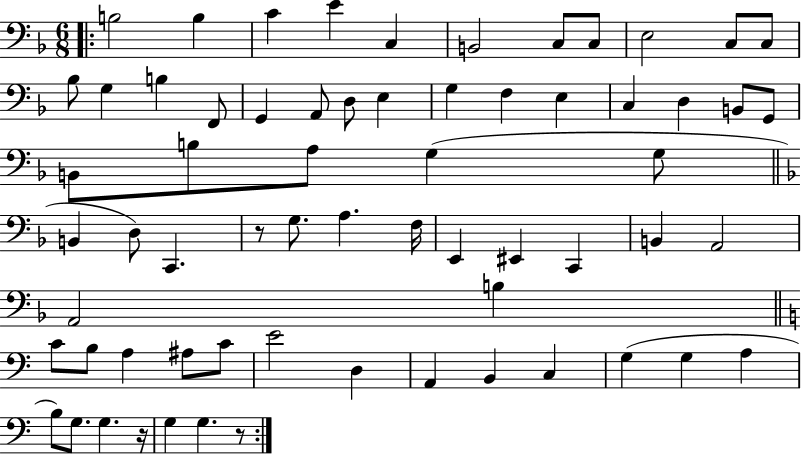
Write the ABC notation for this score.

X:1
T:
M:6/8
L:1/8
K:F clef=bass
|: =B,4 =B,2 | C2 E2 C,2 | =B,,4 C, C, | E,4 C, C, |
B, G,2 =B,2 F,, | G,,2 A,, D, E,2 | G,2 F,2 E,2 | C,2 D,2 =B,, G,, |
=B,, =B, A, (G,2 G, ||
K:F clef=bass
=B,,2 D,) C,,3 | z G,3/2 A,3 F,/2 | E,,2 ^E,,2 C,,2 | =B,,2 A,,4 |
A,,4 =B,2 ||
K:Am clef=bass
C B, A,2 ^A, C | E4 D,2 | A,,2 B,,2 C,2 | (G,2 G,2 A,2 |
B,) G,3/2 G,3 z/2 | G,2 G,3 z :|